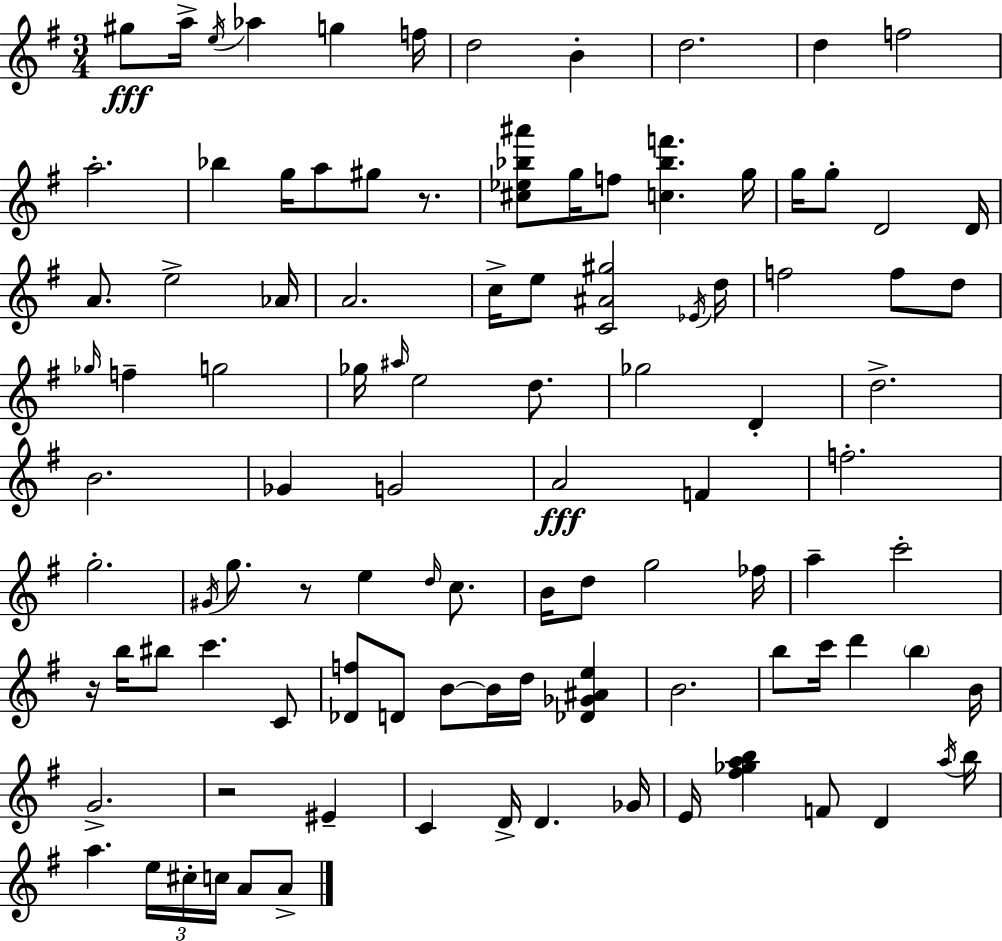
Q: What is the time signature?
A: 3/4